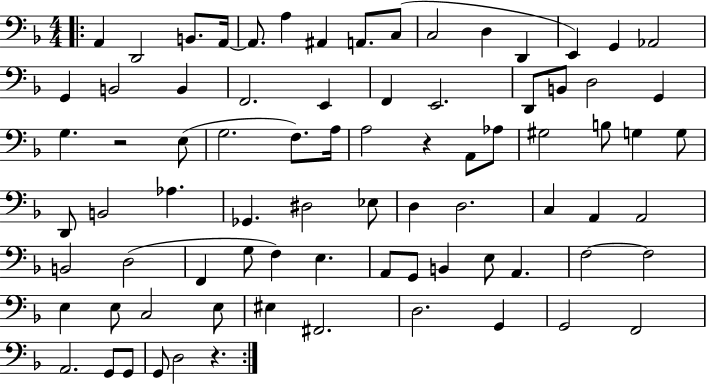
X:1
T:
M:4/4
L:1/8
K:F clef=bass
|: A,,2 D,,4 =B,,3/2 A,,/2- | A,,3/2 A,2 ^A,,2 =A,,3/2 (C, | C,4 D,2 D,,2 | E,,2) G,,2 _A,,4 |
G,,2 =B,,4 =B,,2 | F,,6 E,,2 | F,,2 E,,6 | D,, =B,, D,4 G,,2 |
G,3 z4 (E, | G,6 F,3/2) A,/2 | A,4 z2 A,, _A, | ^G,4 =B, =G,2 =G, |
D,, =B,,4 _A,3 | _G,,3 ^D,4 _E, | D,2 D,6 | C,2 A,,2 A,,4 |
=B,,4 (D,4 | F,,2 G, F,2) E,3 | A,, G,, =B,,2 E, A,,3 | F,4- F,4 |
E,2 E, C,4 E, | ^E,2 ^F,,6 | D,6 G,,2 | G,,4 F,,4 |
A,,6 G,, G,, | G,, D,4 z3 :|